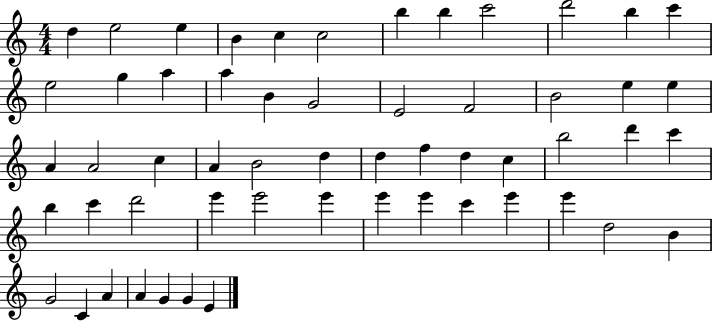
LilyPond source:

{
  \clef treble
  \numericTimeSignature
  \time 4/4
  \key c \major
  d''4 e''2 e''4 | b'4 c''4 c''2 | b''4 b''4 c'''2 | d'''2 b''4 c'''4 | \break e''2 g''4 a''4 | a''4 b'4 g'2 | e'2 f'2 | b'2 e''4 e''4 | \break a'4 a'2 c''4 | a'4 b'2 d''4 | d''4 f''4 d''4 c''4 | b''2 d'''4 c'''4 | \break b''4 c'''4 d'''2 | e'''4 e'''2 e'''4 | e'''4 e'''4 c'''4 e'''4 | e'''4 d''2 b'4 | \break g'2 c'4 a'4 | a'4 g'4 g'4 e'4 | \bar "|."
}